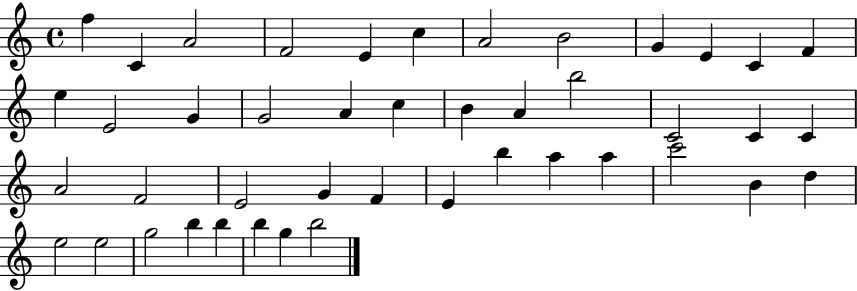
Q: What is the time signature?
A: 4/4